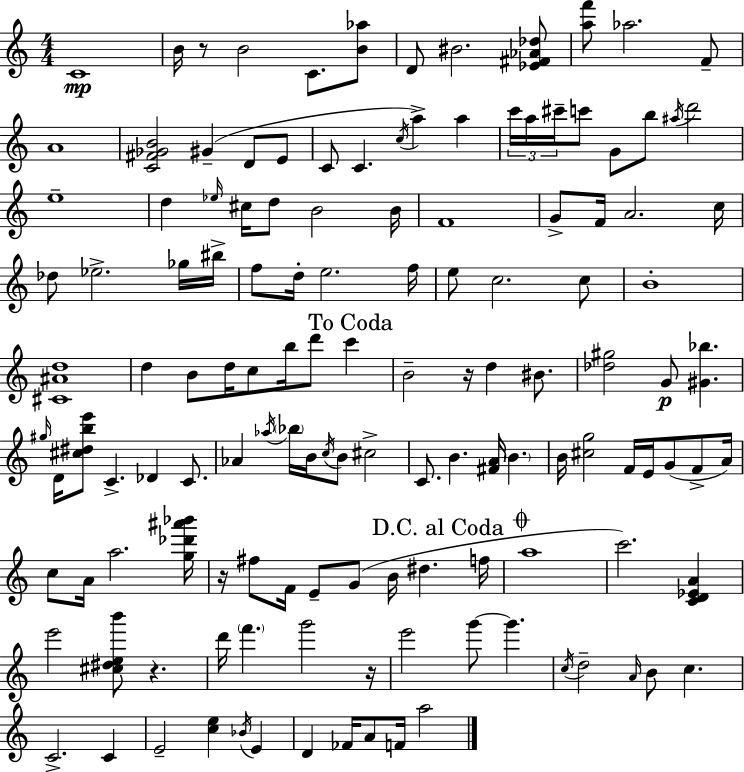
C4/w B4/s R/e B4/h C4/e. [B4,Ab5]/e D4/e B#4/h. [Eb4,F#4,Ab4,Db5]/e [A5,F6]/e Ab5/h. F4/e A4/w [C4,F#4,Gb4,B4]/h G#4/q D4/e E4/e C4/e C4/q. {C5/s} A5/q A5/q 3(C6/s A5/s C#6/s) C6/e G4/e B5/e {A#5/s} D6/h E5/w D5/q {Eb5/s} C#5/s D5/e B4/h B4/s F4/w G4/e F4/s A4/h. C5/s Db5/e Eb5/h. Gb5/s B#5/s F5/e D5/s E5/h. F5/s E5/e C5/h. C5/e B4/w [C#4,A#4,D5]/w D5/q B4/e D5/s C5/e B5/s D6/e C6/q B4/h R/s D5/q B#4/e. [Db5,G#5]/h G4/e [G#4,Bb5]/q. {G#5/s} D4/s [C#5,D#5,B5,E6]/e C4/q. Db4/q C4/e. Ab4/q {Ab5/s} Bb5/s B4/s {C5/s} B4/e C#5/h C4/e. B4/q. [F#4,A4]/s B4/q. B4/s [C#5,G5]/h F4/s E4/s G4/e F4/e A4/s C5/e A4/s A5/h. [G5,Db6,A#6,Bb6]/s R/s F#5/e F4/s E4/e G4/e B4/s D#5/q. F5/s A5/w C6/h. [C4,D4,Eb4,A4]/q E6/h [C#5,D#5,E5,B6]/e R/q. D6/s F6/q. G6/h R/s E6/h G6/e G6/q. {C5/s} D5/h {A4/s} B4/e C5/q. C4/h. C4/q E4/h [C5,E5]/q {Bb4/s} E4/q D4/q Fb4/s A4/e F4/s A5/h